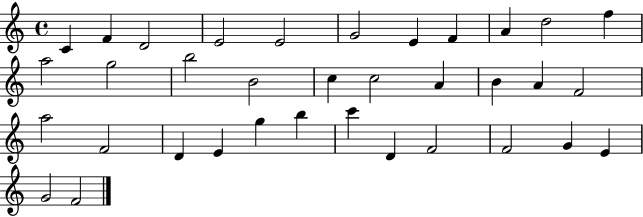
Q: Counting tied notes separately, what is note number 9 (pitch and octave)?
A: A4